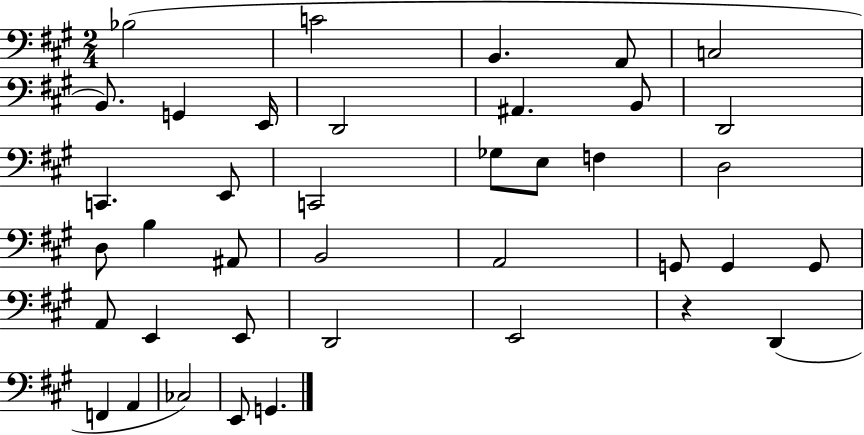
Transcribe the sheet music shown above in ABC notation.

X:1
T:
M:2/4
L:1/8
K:A clef=bass
(_B,4 | =C4 | B,,3 A,, | =C,4 |
B,,3/2) =G,,2 E,,/2 | D,,4 | ^A,,3 B,, | D,,4 |
=C,,3 E,, | =C,,4 | _G, E, =F,2 | D,4 |
D, B,2 ^A,, | B,,4 | A,,4 | =G,, =G,,2 =G,, |
A,, E,,2 E,, | D,,4 | E,,4 | z2 (D,,2 |
=F,,2 A,,2 | _C,4) | E,, =G,,3 |]